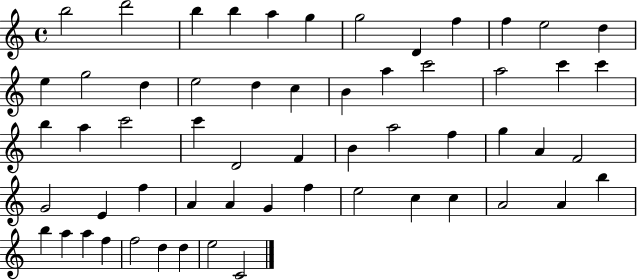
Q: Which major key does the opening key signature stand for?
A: C major